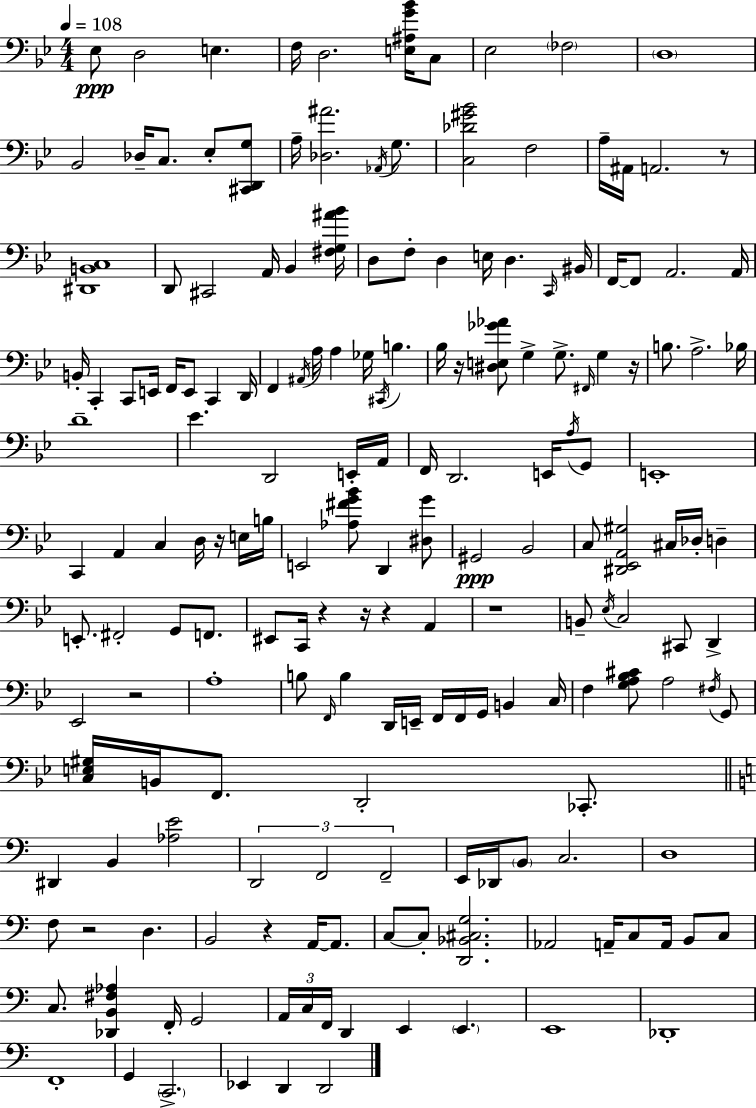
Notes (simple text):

Eb3/e D3/h E3/q. F3/s D3/h. [E3,A#3,G4,Bb4]/s C3/e Eb3/h Fb3/h D3/w Bb2/h Db3/s C3/e. Eb3/e [C#2,D2,G3]/e A3/s [Db3,A#4]/h. {Ab2/s} G3/e. [C3,Db4,G#4,Bb4]/h F3/h A3/s A#2/s A2/h. R/e [D#2,B2,C3]/w D2/e C#2/h A2/s Bb2/q [F#3,G3,A#4,Bb4]/s D3/e F3/e D3/q E3/s D3/q. {C2/s} B#2/s F2/s F2/e A2/h. A2/s B2/s C2/q C2/e E2/s F2/s E2/e C2/q D2/s F2/q {A#2/s} A3/s A3/q Gb3/s {C#2/s} B3/q. Bb3/s R/s [D#3,E3,Gb4,Ab4]/e G3/q G3/e. {F#2/s} G3/q R/s B3/e. A3/h. Bb3/s D4/w Eb4/q. D2/h E2/s A2/s F2/s D2/h. E2/s {A3/s} G2/e E2/w C2/q A2/q C3/q D3/s R/s E3/s B3/s E2/h [Ab3,F#4,G4,Bb4]/e D2/q [D#3,G4]/e G#2/h Bb2/h C3/e [D#2,Eb2,A2,G#3]/h C#3/s Db3/s D3/q E2/e. F#2/h G2/e F2/e. E#2/e C2/s R/q R/s R/q A2/q R/w B2/e {Eb3/s} C3/h C#2/e D2/q Eb2/h R/h A3/w B3/e {F2/s} B3/q D2/s E2/s F2/s F2/s G2/s B2/q C3/s F3/q [G3,A3,Bb3,C#4]/e A3/h {F#3/s} G2/e [C3,E3,G#3]/s B2/s F2/e. D2/h Cb2/e. D#2/q B2/q [Ab3,E4]/h 3(D2/h F2/h F2/h) E2/s Db2/s B2/e C3/h. D3/w F3/e R/h D3/q. B2/h R/q A2/s A2/e. C3/e C3/e [D2,Bb2,C#3,G3]/h. Ab2/h A2/s C3/e A2/s B2/e C3/e C3/e. [Db2,B2,F#3,Ab3]/q F2/s G2/h 3(A2/s C3/s F2/s) D2/q E2/q E2/q. E2/w Db2/w F2/w G2/q C2/h. Eb2/q D2/q D2/h